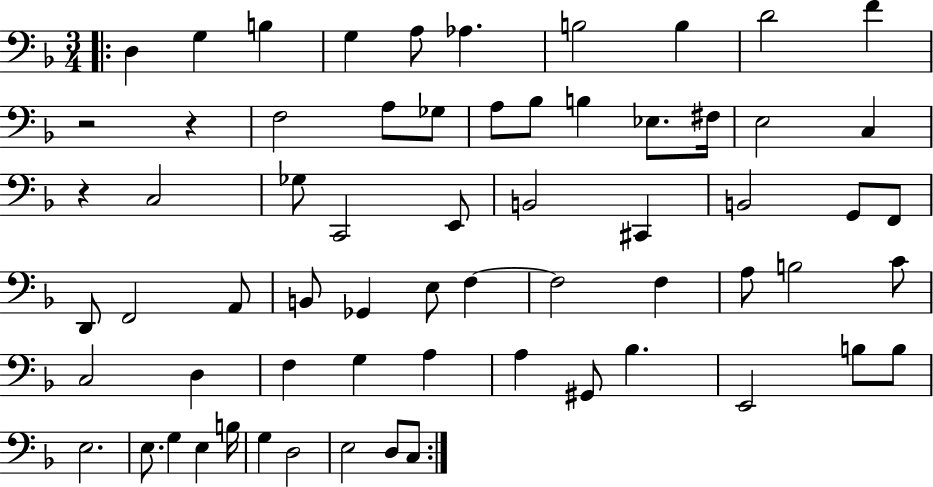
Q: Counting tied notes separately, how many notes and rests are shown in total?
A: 65